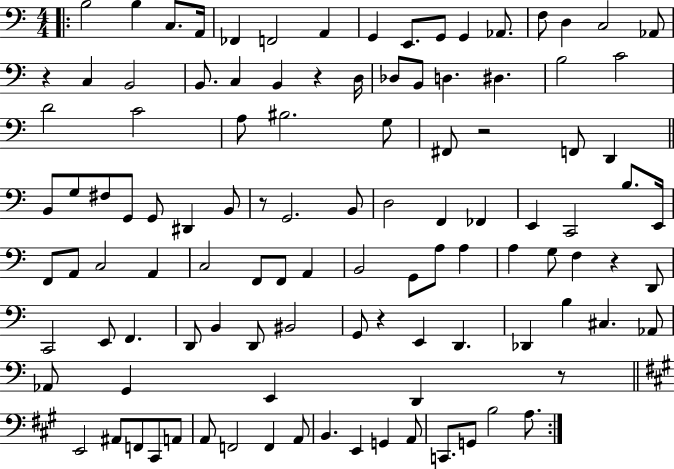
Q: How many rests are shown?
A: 7